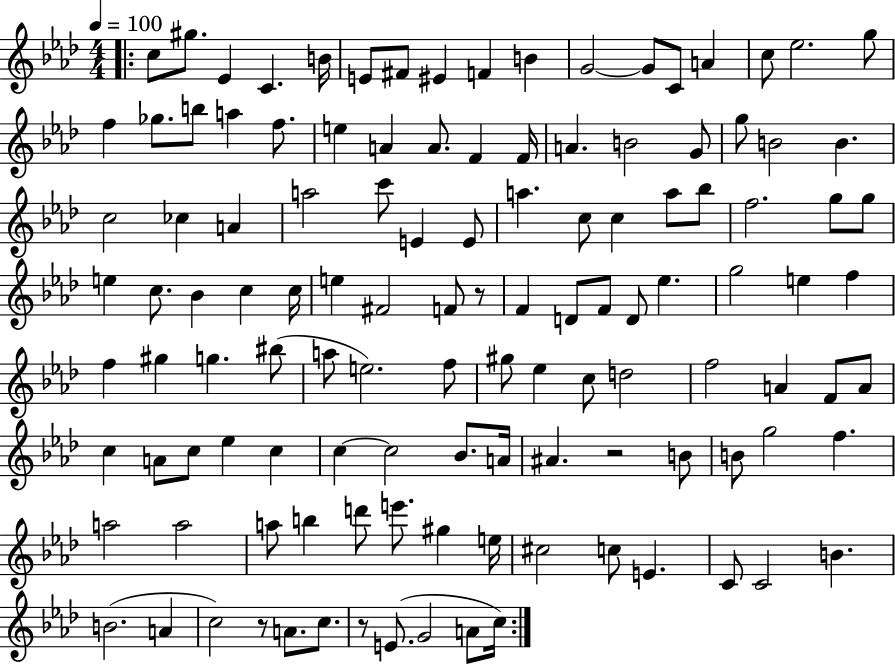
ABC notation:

X:1
T:
M:4/4
L:1/8
Q:1/4=100
K:Ab
|: c ^g3/2 E2 C3 =B/2 | =E ^F ^E2 =F2 =B2 | G4- G C =A2 | c e6 g |
f2 _g3/2 =b =a2 f3/2 | =e2 =A2 =A3/2 F2 F/2 | =A3 =B4 G | g =B4 =B3 |
c4 _c2 =A2 | =a4 c' =E2 =E | =a3 c c2 =a b | f6 g g |
=e2 c3/2 B2 c2 c/2 | =e2 ^F4 =F z | F2 =D F =D e3 | g4 =e2 f2 |
f2 ^g2 =g3 (^b | =a =e6) f | ^g e2 c =d4 | f4 =A2 F =A |
c2 =A c e2 c2 | c2- c4 B3/2 =A/2 | ^A3 z4 =B | =B g4 f3 |
=a4 =a4 | =a =b2 =d' =e'3/2 ^g2 =e/2 | ^c4 =c =E3 | C C4 =B3 |
(=B6 =A2 | c4) z =A3/2 c3/2 | z (=E3/2 G4 =A c/2) :|